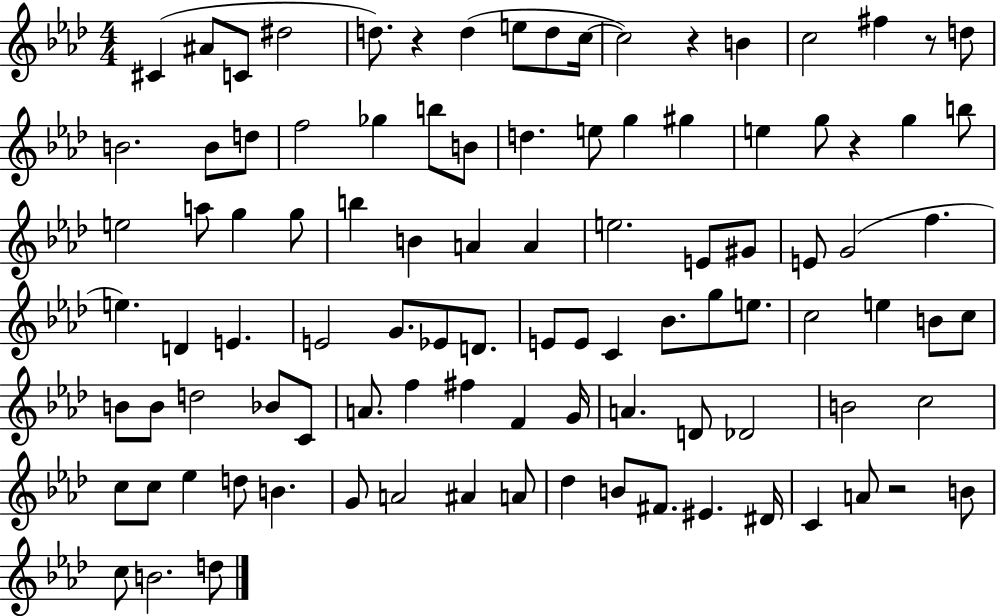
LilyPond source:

{
  \clef treble
  \numericTimeSignature
  \time 4/4
  \key aes \major
  cis'4( ais'8 c'8 dis''2 | d''8.) r4 d''4( e''8 d''8 c''16~ | c''2) r4 b'4 | c''2 fis''4 r8 d''8 | \break b'2. b'8 d''8 | f''2 ges''4 b''8 b'8 | d''4. e''8 g''4 gis''4 | e''4 g''8 r4 g''4 b''8 | \break e''2 a''8 g''4 g''8 | b''4 b'4 a'4 a'4 | e''2. e'8 gis'8 | e'8 g'2( f''4. | \break e''4.) d'4 e'4. | e'2 g'8. ees'8 d'8. | e'8 e'8 c'4 bes'8. g''8 e''8. | c''2 e''4 b'8 c''8 | \break b'8 b'8 d''2 bes'8 c'8 | a'8. f''4 fis''4 f'4 g'16 | a'4. d'8 des'2 | b'2 c''2 | \break c''8 c''8 ees''4 d''8 b'4. | g'8 a'2 ais'4 a'8 | des''4 b'8 fis'8. eis'4. dis'16 | c'4 a'8 r2 b'8 | \break c''8 b'2. d''8 | \bar "|."
}